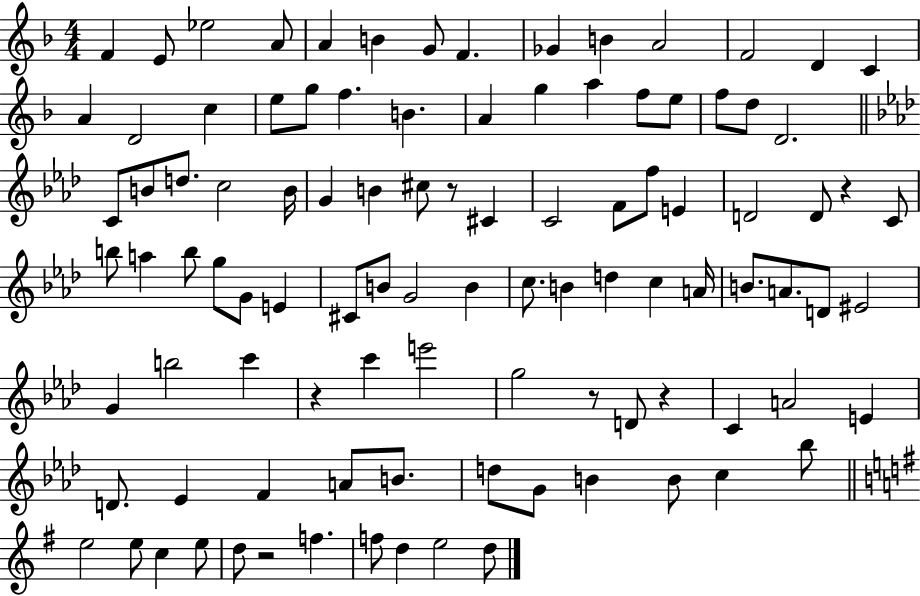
{
  \clef treble
  \numericTimeSignature
  \time 4/4
  \key f \major
  f'4 e'8 ees''2 a'8 | a'4 b'4 g'8 f'4. | ges'4 b'4 a'2 | f'2 d'4 c'4 | \break a'4 d'2 c''4 | e''8 g''8 f''4. b'4. | a'4 g''4 a''4 f''8 e''8 | f''8 d''8 d'2. | \break \bar "||" \break \key aes \major c'8 b'8 d''8. c''2 b'16 | g'4 b'4 cis''8 r8 cis'4 | c'2 f'8 f''8 e'4 | d'2 d'8 r4 c'8 | \break b''8 a''4 b''8 g''8 g'8 e'4 | cis'8 b'8 g'2 b'4 | c''8. b'4 d''4 c''4 a'16 | b'8. a'8. d'8 eis'2 | \break g'4 b''2 c'''4 | r4 c'''4 e'''2 | g''2 r8 d'8 r4 | c'4 a'2 e'4 | \break d'8. ees'4 f'4 a'8 b'8. | d''8 g'8 b'4 b'8 c''4 bes''8 | \bar "||" \break \key e \minor e''2 e''8 c''4 e''8 | d''8 r2 f''4. | f''8 d''4 e''2 d''8 | \bar "|."
}